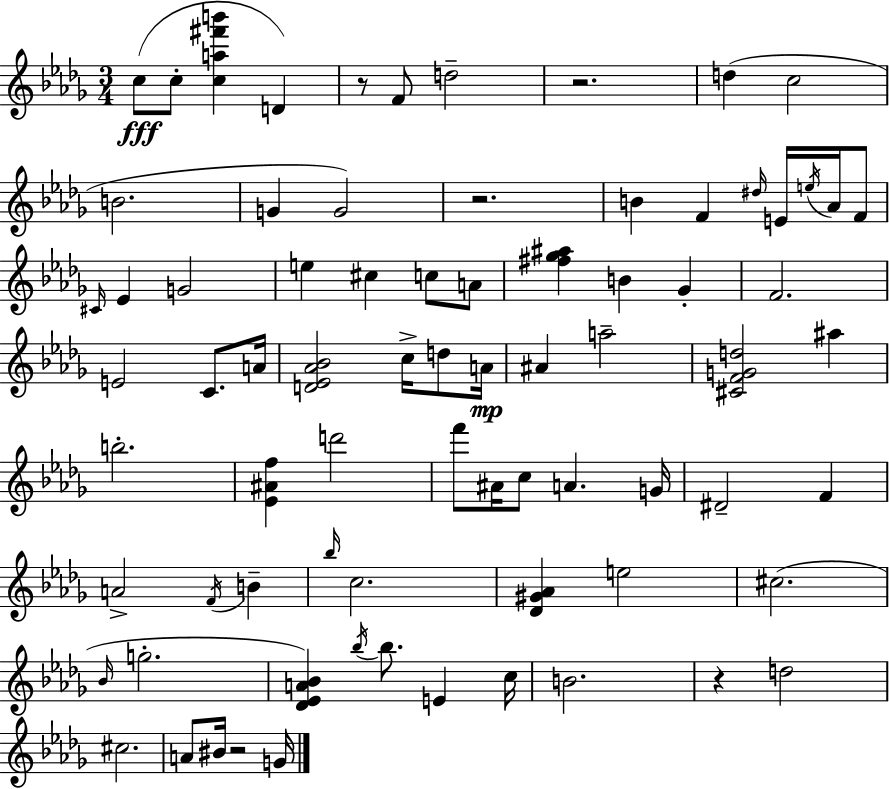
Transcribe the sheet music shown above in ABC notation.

X:1
T:
M:3/4
L:1/8
K:Bbm
(!fff!c .c [c=a^f'=b']2 =D2) | z F !tenuto!=d4 | z6 | (=d2 c4 |
=B6 | =G2 =G4) | z6 | =B2 F2 {^d/2} =E/2 {/=e/2} A/2 F |
{^C/2} E2 =G4 | =e2 ^c2 =c =A | [^fg^a]2 =B2 .G2 | F6 |
=E4 C3/2 =A/2 | [=DEAB]4 !accent!c/2 =d !mp!=A/2 | ^A2 !tenuto!=a4 | [^CF=G=d]4 ^a2 |
.=b6 | [E^Af]2 =d'4 | f' ^A/2 c =A3 =G/2 | !tenuto!^D4 F2 |
!accent!=A4 {/F/2} !tenuto!=B2 | {b/2} c6 | [D^GA]2 =e4 | (^c6 |
{B/2} .=g6 | [DE=AB]2) {/b/2} b3/2 =E2 c/2 | =B6 | z2 =d4 |
^c6 | =A ^B/2 z4 =G/2 |]